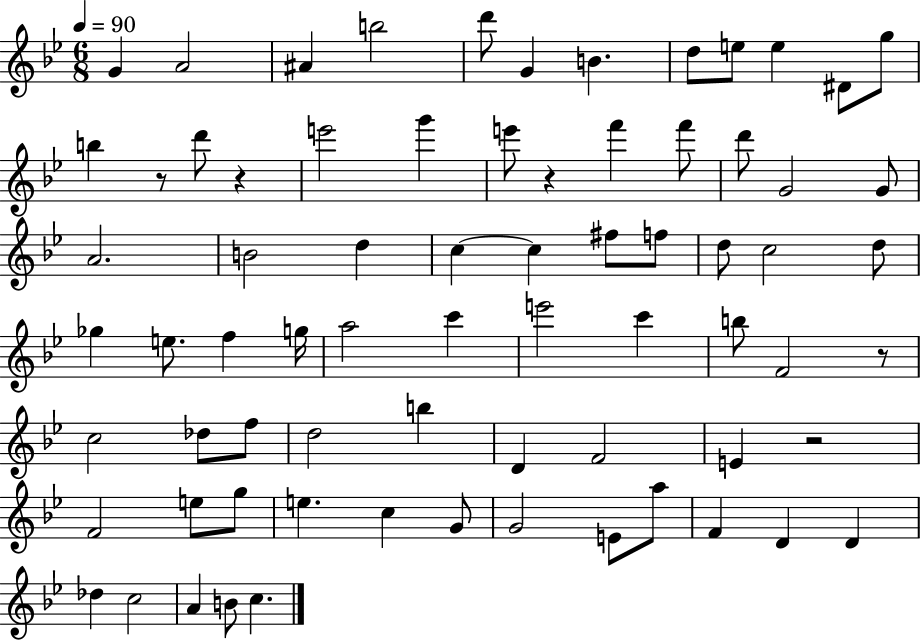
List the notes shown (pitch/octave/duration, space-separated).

G4/q A4/h A#4/q B5/h D6/e G4/q B4/q. D5/e E5/e E5/q D#4/e G5/e B5/q R/e D6/e R/q E6/h G6/q E6/e R/q F6/q F6/e D6/e G4/h G4/e A4/h. B4/h D5/q C5/q C5/q F#5/e F5/e D5/e C5/h D5/e Gb5/q E5/e. F5/q G5/s A5/h C6/q E6/h C6/q B5/e F4/h R/e C5/h Db5/e F5/e D5/h B5/q D4/q F4/h E4/q R/h F4/h E5/e G5/e E5/q. C5/q G4/e G4/h E4/e A5/e F4/q D4/q D4/q Db5/q C5/h A4/q B4/e C5/q.